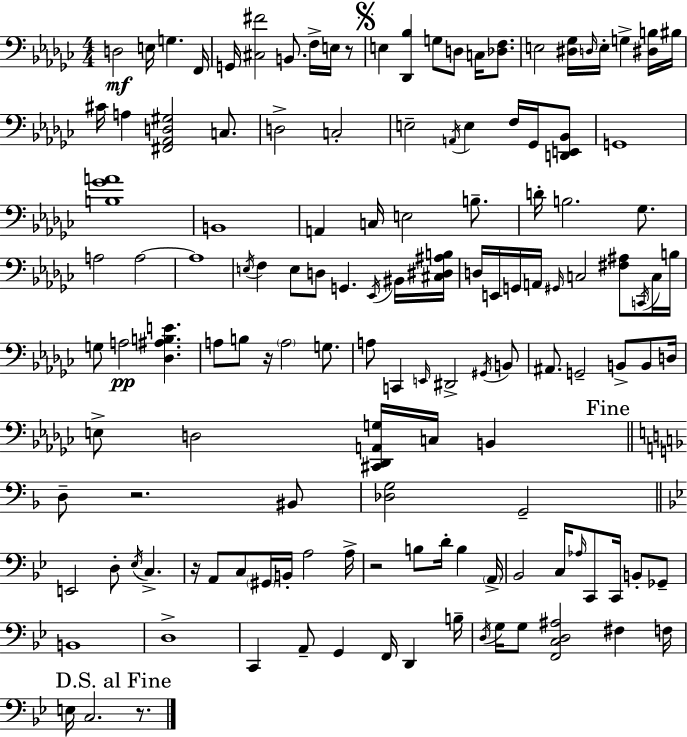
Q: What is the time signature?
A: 4/4